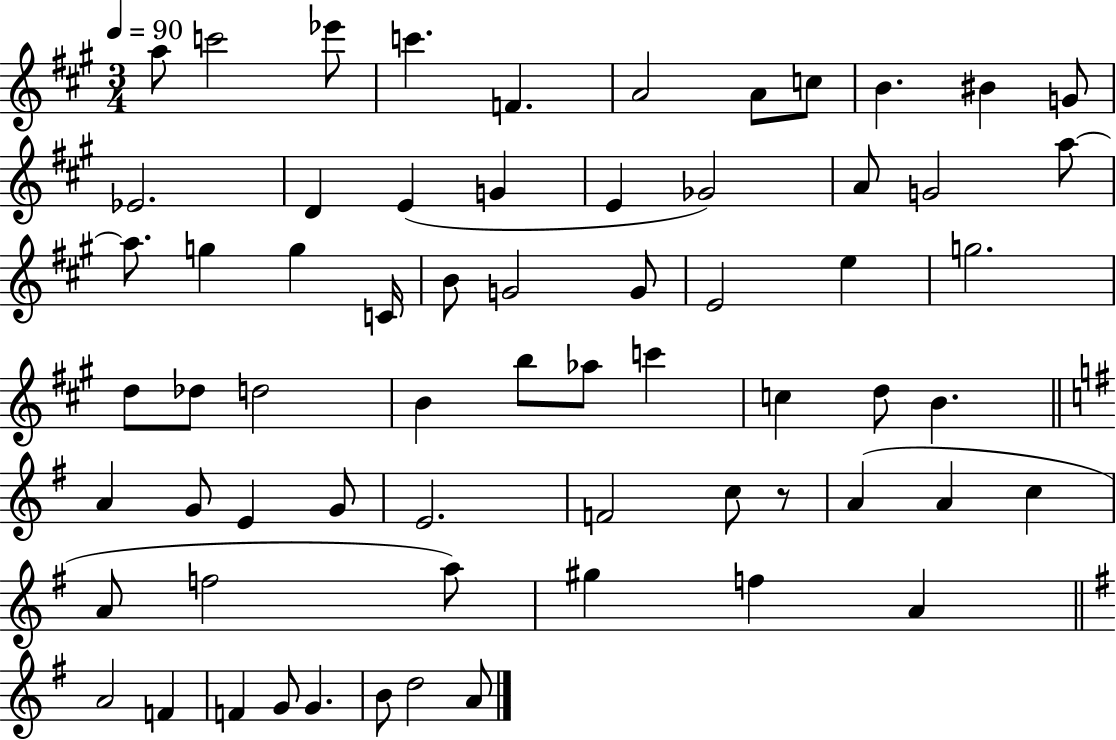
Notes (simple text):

A5/e C6/h Eb6/e C6/q. F4/q. A4/h A4/e C5/e B4/q. B#4/q G4/e Eb4/h. D4/q E4/q G4/q E4/q Gb4/h A4/e G4/h A5/e A5/e. G5/q G5/q C4/s B4/e G4/h G4/e E4/h E5/q G5/h. D5/e Db5/e D5/h B4/q B5/e Ab5/e C6/q C5/q D5/e B4/q. A4/q G4/e E4/q G4/e E4/h. F4/h C5/e R/e A4/q A4/q C5/q A4/e F5/h A5/e G#5/q F5/q A4/q A4/h F4/q F4/q G4/e G4/q. B4/e D5/h A4/e